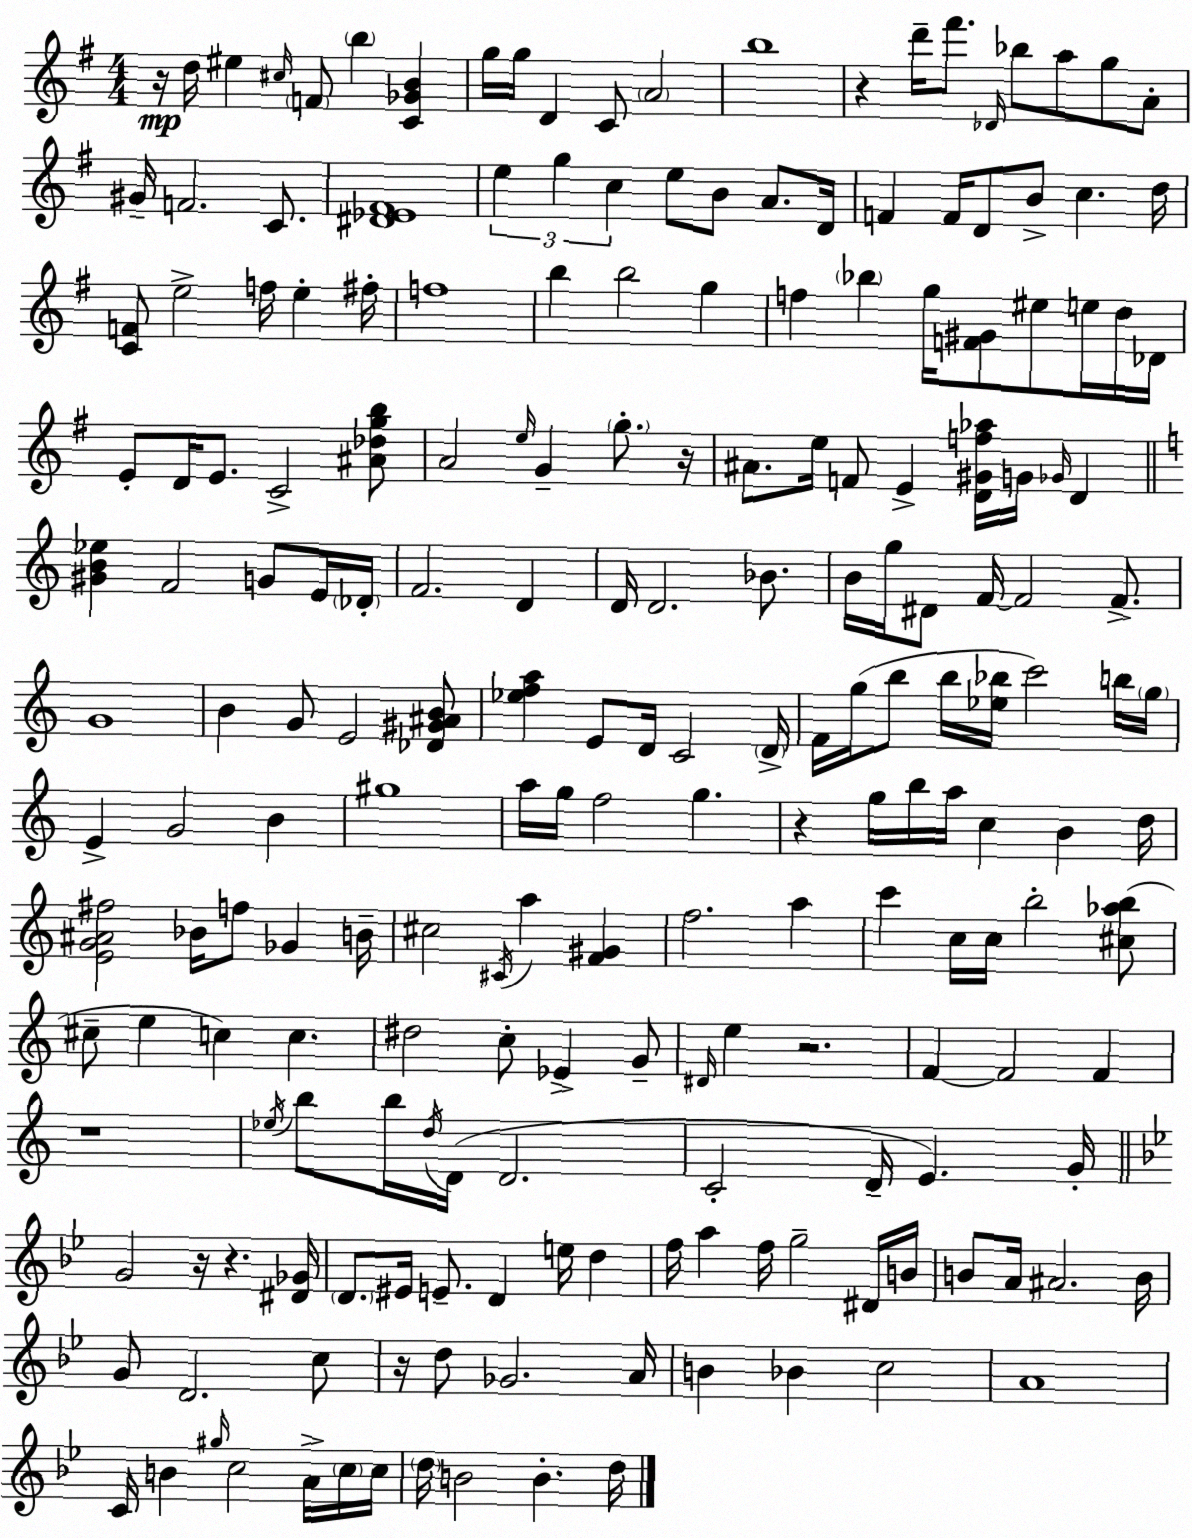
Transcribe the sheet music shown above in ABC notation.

X:1
T:
M:4/4
L:1/8
K:G
!mp!z/2 d/2 ^e2 {^c/2} =F b2 [=C_GB]2 | g/2 g/2 D2 C A4 | b8 | z2 !tenuto!d'/2 f'3/2 {_D/2} _b a g .A |
!tenuto!^G/2 =F6 C3/2 | [^D_EF]8 | (3e2 g2 c2 e B A3/2 D/2 | =F2 =F/2 D !accent!B c3 d/2 |
[C=F] !accent!e4 =f/2 .e2 .^f/2 | =f8 | b2 b4 g2 | =f2 _b2 g/2 [=F^G] ^e =e/2 d/2 _D/2 |
.E D/2 E3/2 !accent!C4 [^A_dgb] | A4 {e/2} !tenuto!G2 .g3/2 z/2 | ^A3/2 e/2 =F !accent!E2 [D^G=f_a]/2 =G/2 {_G/2} D2 ||
K:C
[^GB_e]2 F4 =G =E/2 ._D/2 | F6 D2 | D/2 D6 _B3/2 | B/2 g/2 ^D F/2- F4 !accent!F3/2 |
G8 | B2 G E4 [_D^G^AB] | [_efa]2 =E D/2 C4 !accent!D/2 | F/2 (g/2 b b/2 [_e_b]/2 c'4) =b/2 g/2 |
!accent!E2 G4 B2 | ^g8 | a/2 g/2 f4 g3 | z2 g/2 b/2 a/2 c2 B2 d/2 |
[EG^A^f]4 _B/2 =f _G2 !tenuto!=B/2 | ^c4 {/^C/2} a2 [F^G]2 | f6 a2 | c'2 c/2 c/2 .b4 ([^c_ab] |
!tenuto!^c e2 =c2) =c3 | ^d4 .c !accent!_E2 !tenuto!G | {^D/2} e2 z6 | F2- F4 F2 |
z8 | {/_e/2} b b/2 {/d/2} (D/2 D6 | .C4 !tenuto!D/2 E3) .G/2 ||
K:Gm
G4 z/2 z3 [^D_G]/2 | D3/2 ^E/2 !tenuto!=E3/2 D2 =e/2 d2 | f/2 a2 f/2 !tenuto!g4 ^D/2 =B/2 | =B A/2 ^A6 =B/2 |
G D6 c | z/2 d _G6 A/2 | =B2 _B2 c4 | A8 |
C/2 =B2 {^g/2} c4 !accent!A/2 c/2 c/2 | d/2 =B4 .=B3 d/2 |]